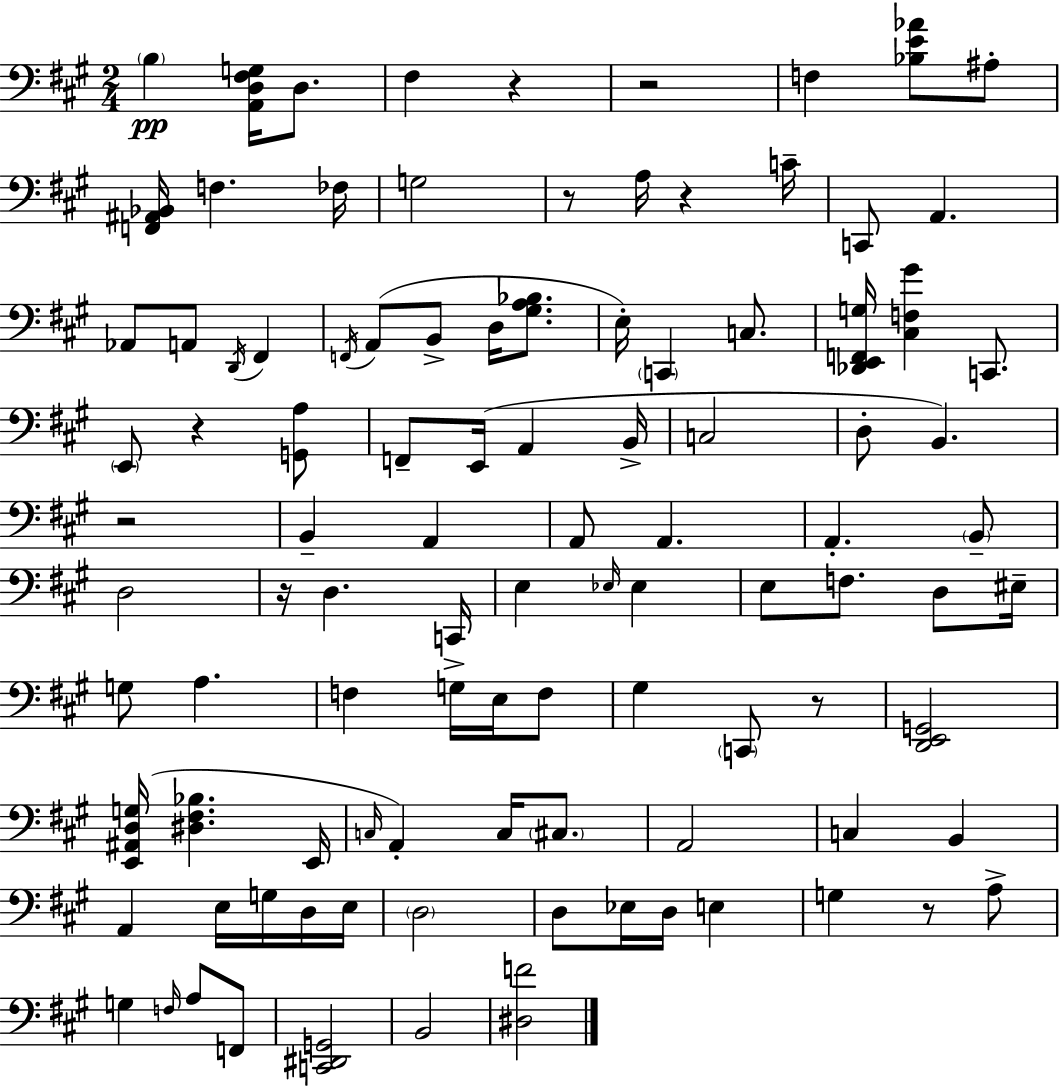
B3/q [A2,D3,F#3,G3]/s D3/e. F#3/q R/q R/h F3/q [Bb3,E4,Ab4]/e A#3/e [F2,A#2,Bb2]/s F3/q. Fb3/s G3/h R/e A3/s R/q C4/s C2/e A2/q. Ab2/e A2/e {D2/s} F#2/q {F2/s} A2/e B2/e D3/s [G#3,A3,Bb3]/e. E3/s C2/q C3/e. [Db2,E2,F2,G3]/s [C#3,F3,G#4]/q C2/e. E2/e R/q [G2,A3]/e F2/e E2/s A2/q B2/s C3/h D3/e B2/q. R/h B2/q A2/q A2/e A2/q. A2/q. B2/e D3/h R/s D3/q. C2/s E3/q {Eb3/s} Eb3/q E3/e F3/e. D3/e E#3/s G3/e A3/q. F3/q G3/s E3/s F3/e G#3/q C2/e R/e [D2,E2,G2]/h [E2,A#2,D3,G3]/s [D#3,F#3,Bb3]/q. E2/s {C3/s} A2/q C3/s C#3/e. A2/h C3/q B2/q A2/q E3/s G3/s D3/s E3/s D3/h D3/e Eb3/s D3/s E3/q G3/q R/e A3/e G3/q {F3/s} A3/e F2/e [C2,D#2,G2]/h B2/h [D#3,F4]/h